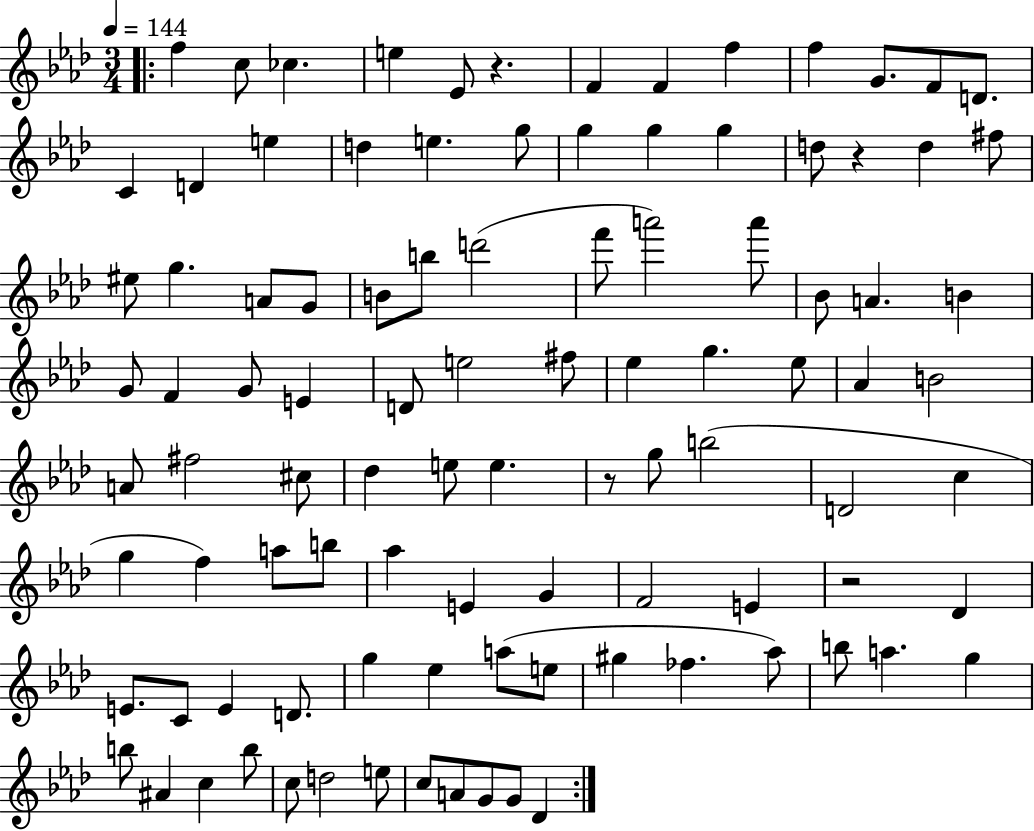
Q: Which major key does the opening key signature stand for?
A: Ab major